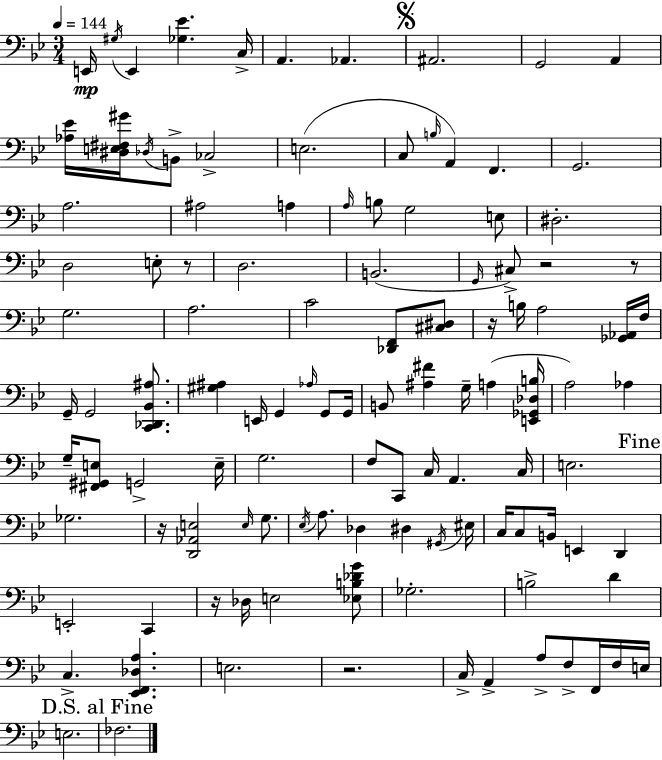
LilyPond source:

{
  \clef bass
  \numericTimeSignature
  \time 3/4
  \key bes \major
  \tempo 4 = 144
  e,16\mp \acciaccatura { gis16 } e,4 <ges ees'>4. c16-> | a,4. aes,4. | \mark \markup { \musicglyph "scripts.segno" } ais,2. | g,2 a,4 | \break <aes ees'>16 <dis e fis gis'>16 \acciaccatura { des16 } b,8-> ces2-> | e2.( | c8 \grace { b16 } a,4) f,4. | g,2. | \break a2. | ais2 a4 | \grace { a16 } b8 g2 e8 | dis2.-. | \break d2 e8-. r8 | d2. | b,2.( | \grace { g,16 } cis8->) r2 r8 | \break g2. | a2. | c'2 <des, f,>8 <cis dis>8 | r16 b16 a2 <ges, aes,>16 f16 | \break g,16-- g,2 <c, des, bes, ais>8. | <gis ais>4 e,16 g,4 \grace { aes16 } g,8 g,16 | b,8 <ais fis'>4 g16-- a4( <e, ges, des b>16 | a2) aes4 | \break g16-- <fis, gis, e>8 g,2-> e16-- | g2. | f8 c,8 c16 a,4. c16 | e2. | \break \once \override Score.RehearsalMark.break-visibility = #begin-of-line-invisible \once \override Score.RehearsalMark.self-alignment-X = #RIGHT \mark "Fine" ges2. | r16 <d, aes, e>2 \grace { e16 } g8. | \acciaccatura { ees16 } a8. des4 dis4 \acciaccatura { gis,16 } eis16 | c16 c8 b,16 e,4 d,4 | \break e,2-. c,4 | r16 des16 e2 <ees b des' g'>8 | ges2.-. | b2-> d'4 | \break c4.-> <ees, f, des a>4. | e2. | r2. | c16-> a,4-> a8-> f8-> f,16 f16 e16 | \break e2. | fes2. | \once \override Score.RehearsalMark.break-visibility = #begin-of-line-invisible \once \override Score.RehearsalMark.self-alignment-X = #RIGHT \mark "D.S. al Fine" \bar "|."
}